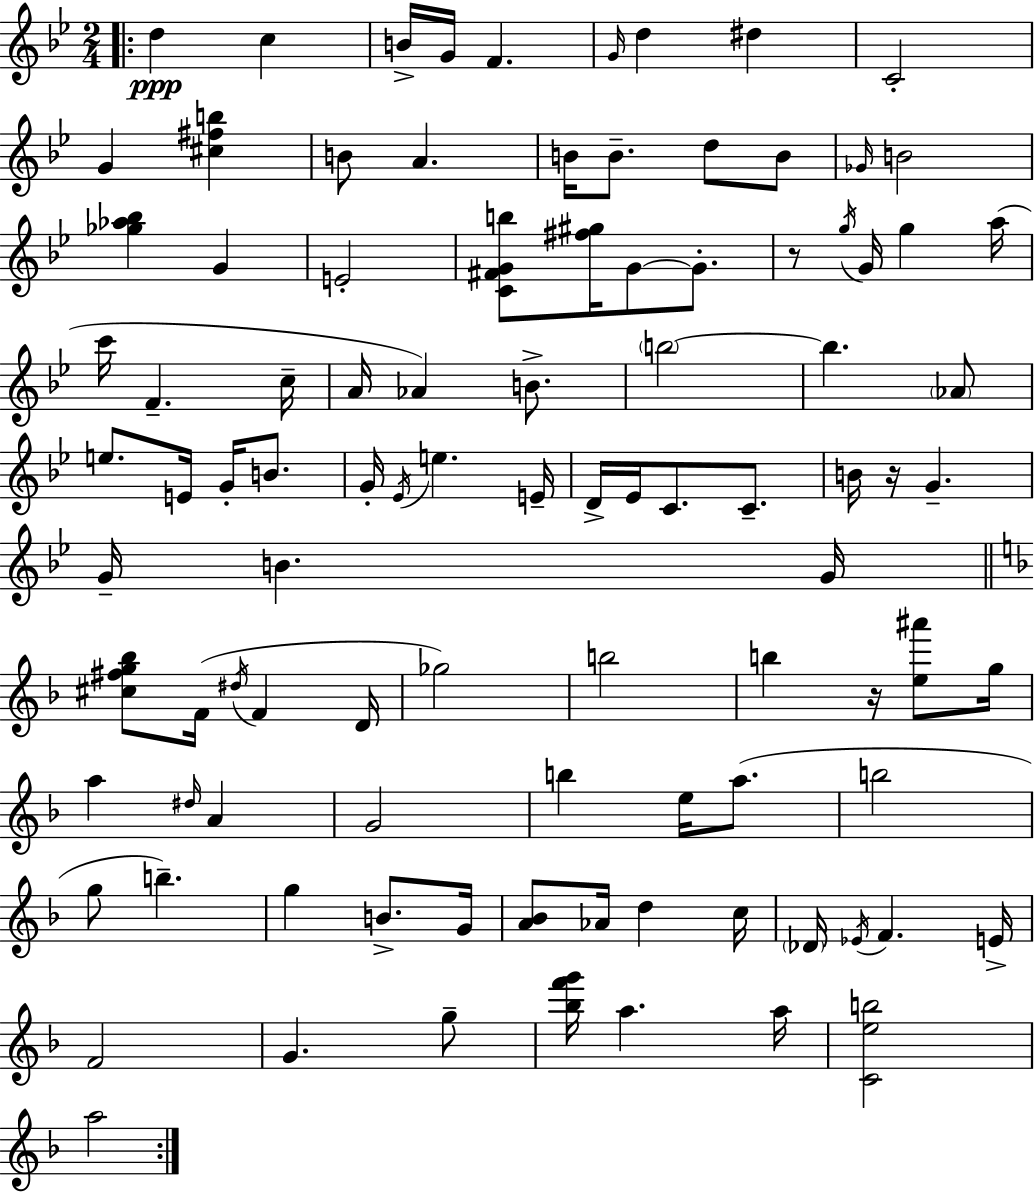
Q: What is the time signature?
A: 2/4